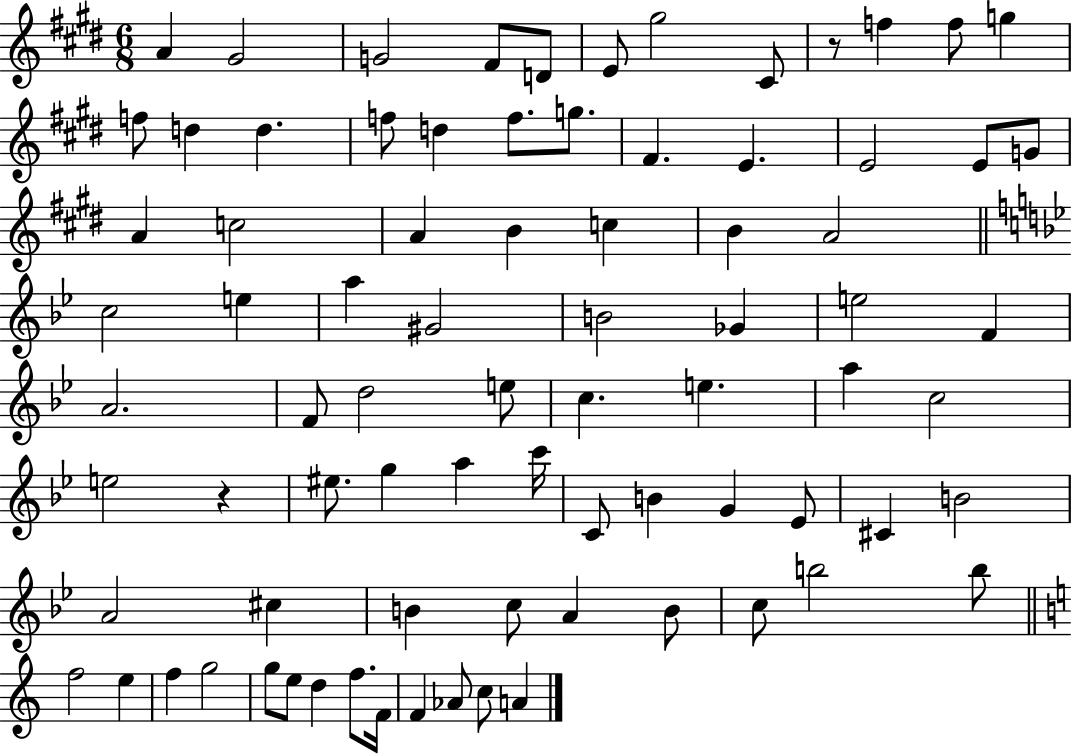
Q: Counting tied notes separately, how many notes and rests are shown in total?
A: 81